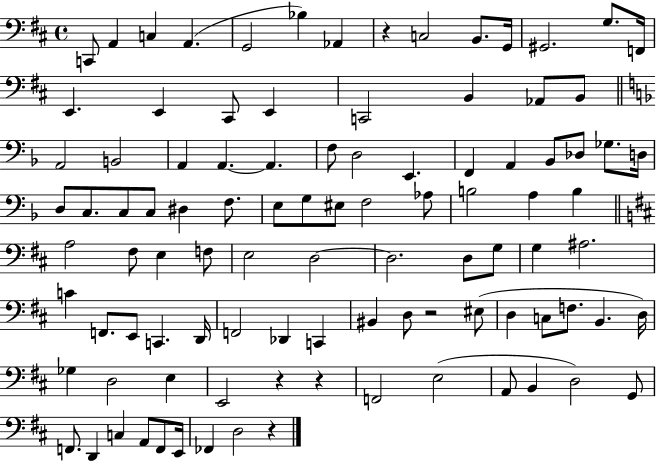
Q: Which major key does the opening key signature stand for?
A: D major